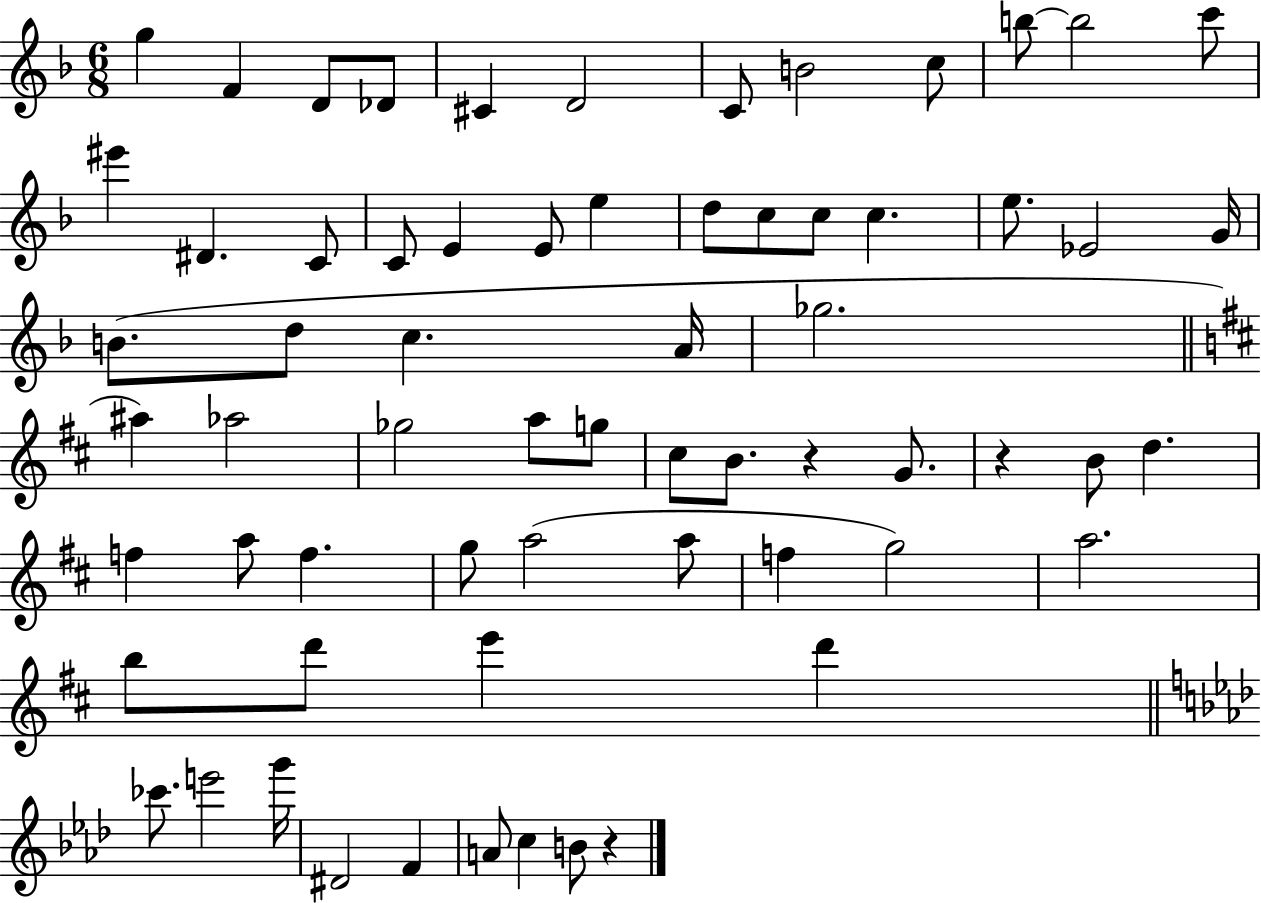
{
  \clef treble
  \numericTimeSignature
  \time 6/8
  \key f \major
  g''4 f'4 d'8 des'8 | cis'4 d'2 | c'8 b'2 c''8 | b''8~ b''2 c'''8 | \break eis'''4 dis'4. c'8 | c'8 e'4 e'8 e''4 | d''8 c''8 c''8 c''4. | e''8. ees'2 g'16 | \break b'8.( d''8 c''4. a'16 | ges''2. | \bar "||" \break \key d \major ais''4) aes''2 | ges''2 a''8 g''8 | cis''8 b'8. r4 g'8. | r4 b'8 d''4. | \break f''4 a''8 f''4. | g''8 a''2( a''8 | f''4 g''2) | a''2. | \break b''8 d'''8 e'''4 d'''4 | \bar "||" \break \key f \minor ces'''8. e'''2 g'''16 | dis'2 f'4 | a'8 c''4 b'8 r4 | \bar "|."
}